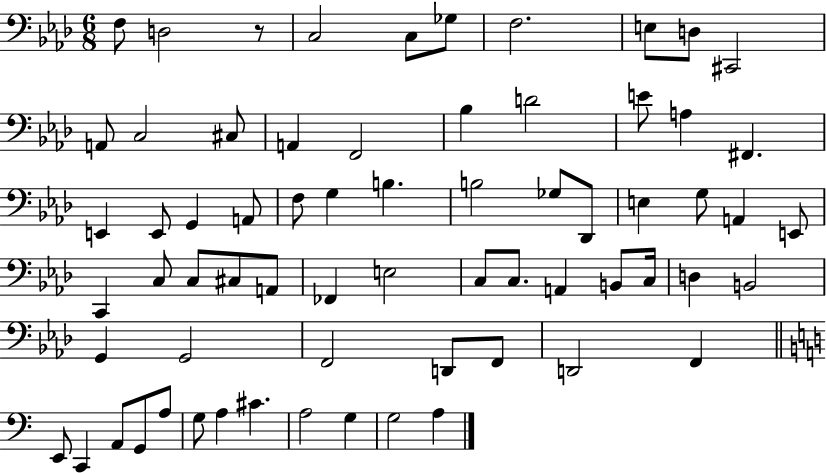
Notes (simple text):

F3/e D3/h R/e C3/h C3/e Gb3/e F3/h. E3/e D3/e C#2/h A2/e C3/h C#3/e A2/q F2/h Bb3/q D4/h E4/e A3/q F#2/q. E2/q E2/e G2/q A2/e F3/e G3/q B3/q. B3/h Gb3/e Db2/e E3/q G3/e A2/q E2/e C2/q C3/e C3/e C#3/e A2/e Fb2/q E3/h C3/e C3/e. A2/q B2/e C3/s D3/q B2/h G2/q G2/h F2/h D2/e F2/e D2/h F2/q E2/e C2/q A2/e G2/e A3/e G3/e A3/q C#4/q. A3/h G3/q G3/h A3/q